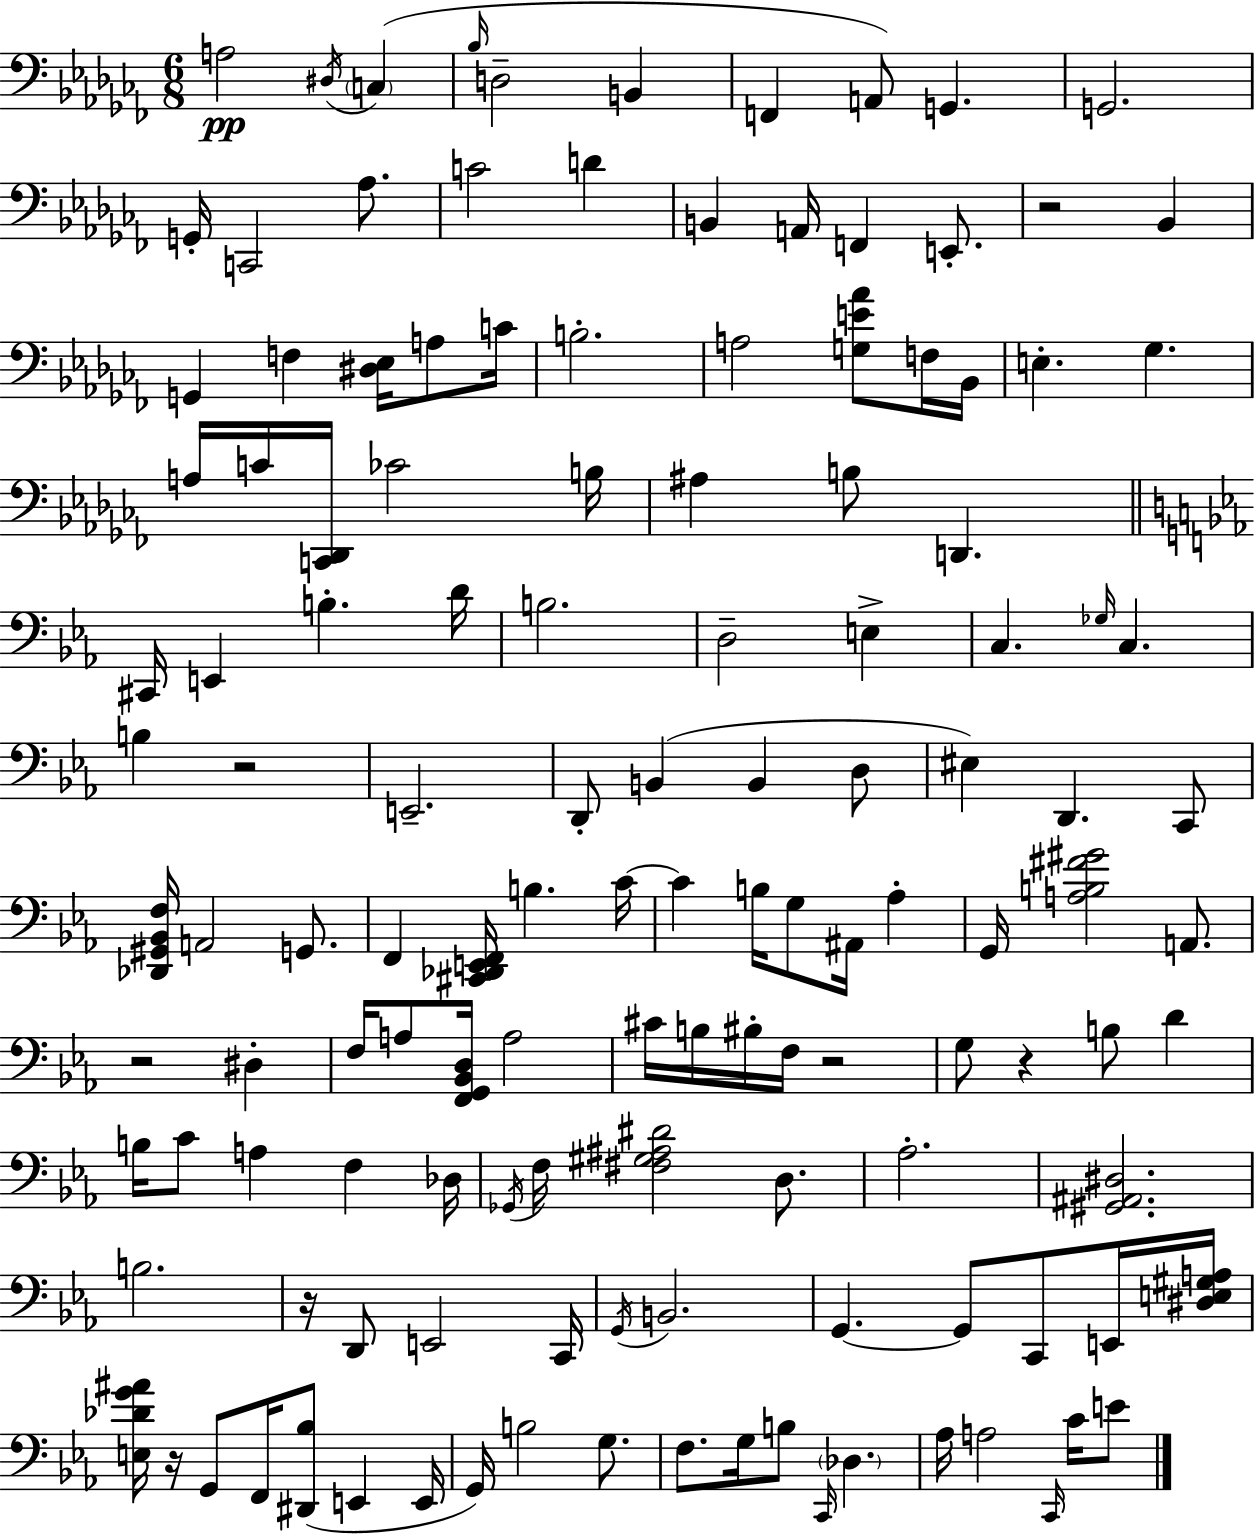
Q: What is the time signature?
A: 6/8